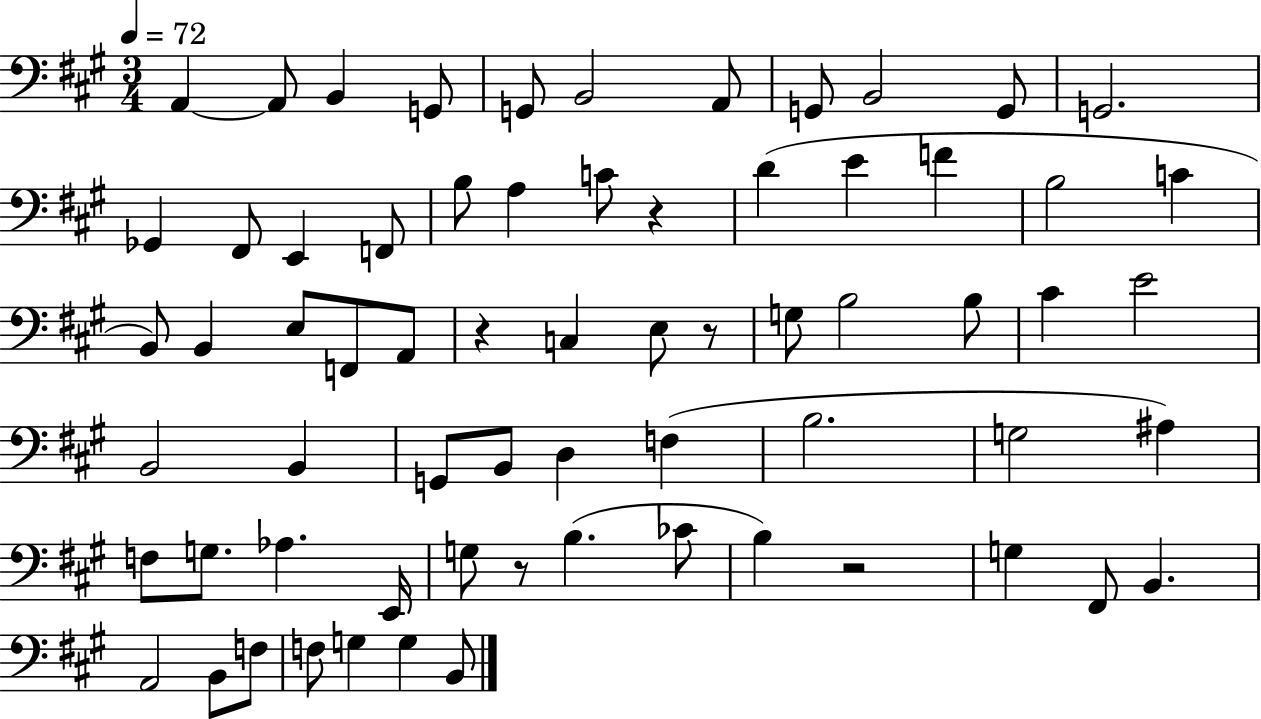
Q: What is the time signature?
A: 3/4